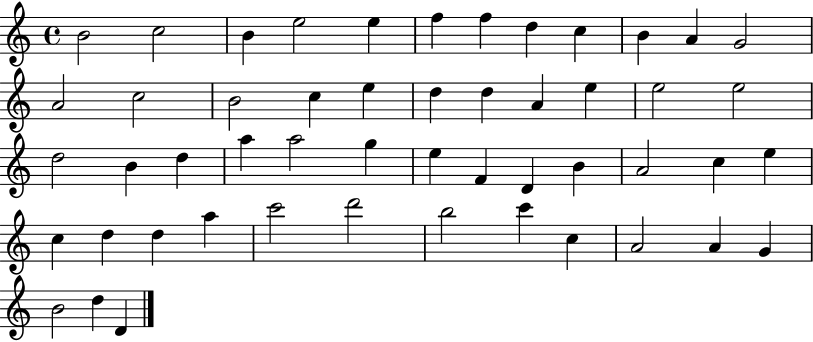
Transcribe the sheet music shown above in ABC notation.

X:1
T:
M:C
L:1/8
K:C
B4 c4 | B2 e4 e2 | f2 f2 d2 c2 | B2 A2 G4 |
A4 c4 | B4 c2 e2 | d2 d2 A2 e2 | e4 e4 |
d4 B2 d2 | a2 a4 g2 | e2 F2 D2 B2 | A4 c2 e2 |
c2 d2 d2 a2 | c'4 d'4 | b4 c'2 c2 | A4 A2 G2 |
B4 d2 D2 |]